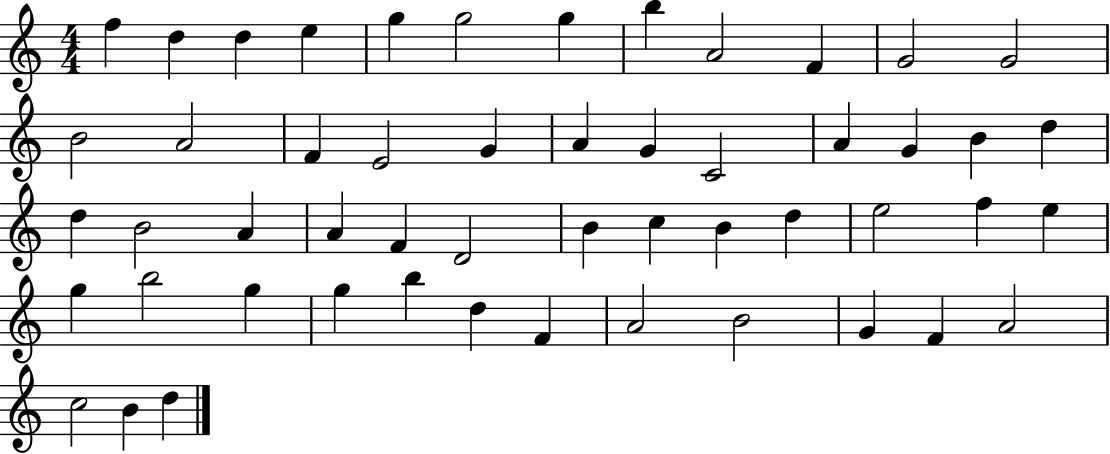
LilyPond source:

{
  \clef treble
  \numericTimeSignature
  \time 4/4
  \key c \major
  f''4 d''4 d''4 e''4 | g''4 g''2 g''4 | b''4 a'2 f'4 | g'2 g'2 | \break b'2 a'2 | f'4 e'2 g'4 | a'4 g'4 c'2 | a'4 g'4 b'4 d''4 | \break d''4 b'2 a'4 | a'4 f'4 d'2 | b'4 c''4 b'4 d''4 | e''2 f''4 e''4 | \break g''4 b''2 g''4 | g''4 b''4 d''4 f'4 | a'2 b'2 | g'4 f'4 a'2 | \break c''2 b'4 d''4 | \bar "|."
}